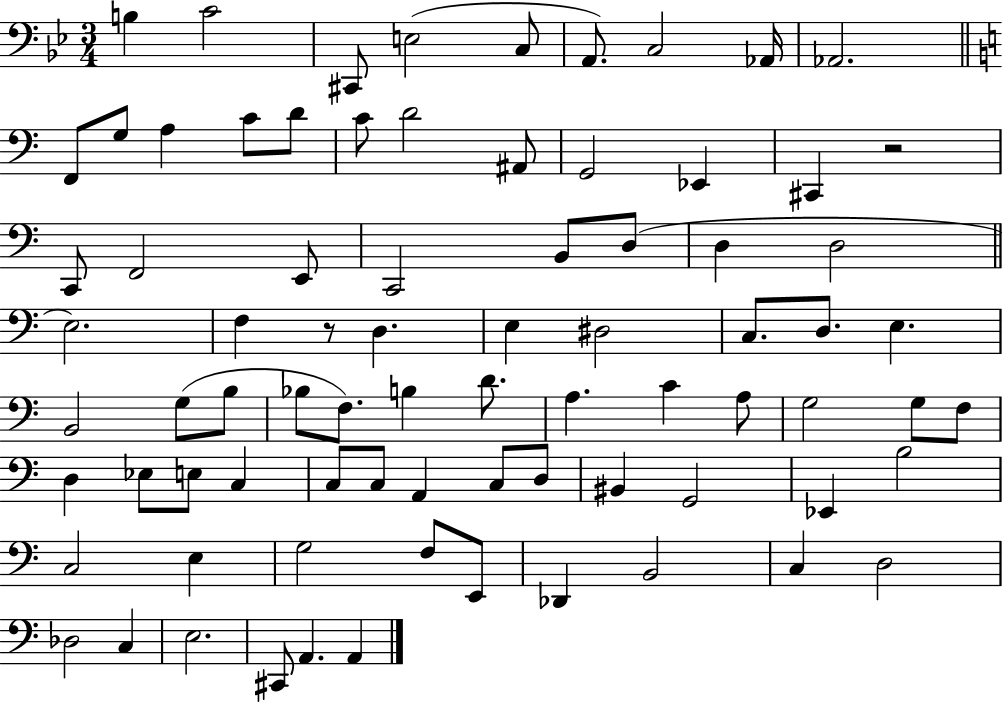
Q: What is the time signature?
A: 3/4